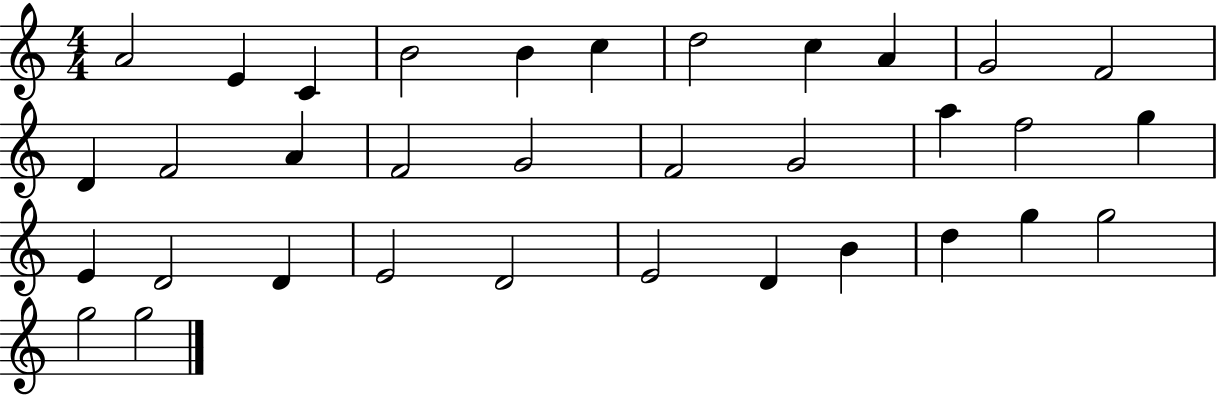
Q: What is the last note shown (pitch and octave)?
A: G5